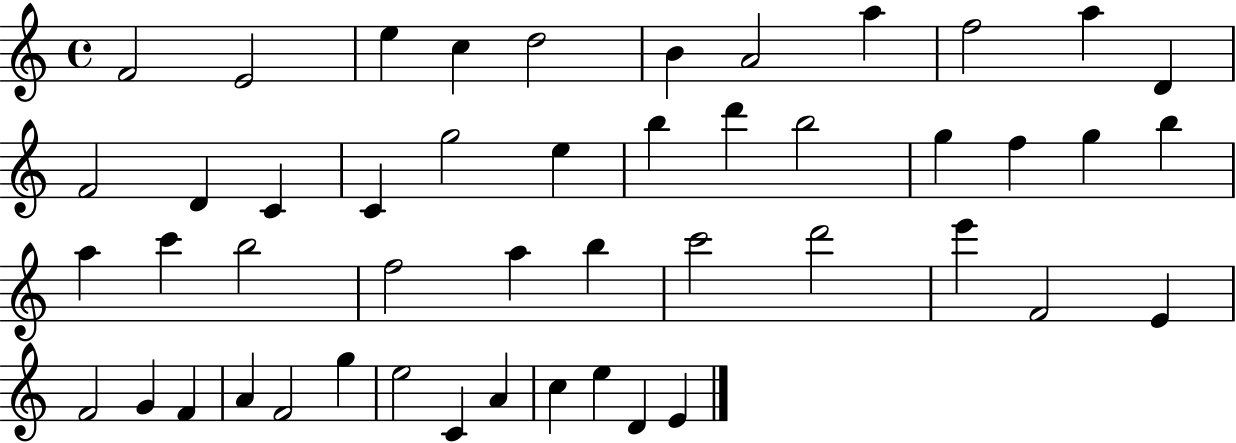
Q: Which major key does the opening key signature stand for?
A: C major